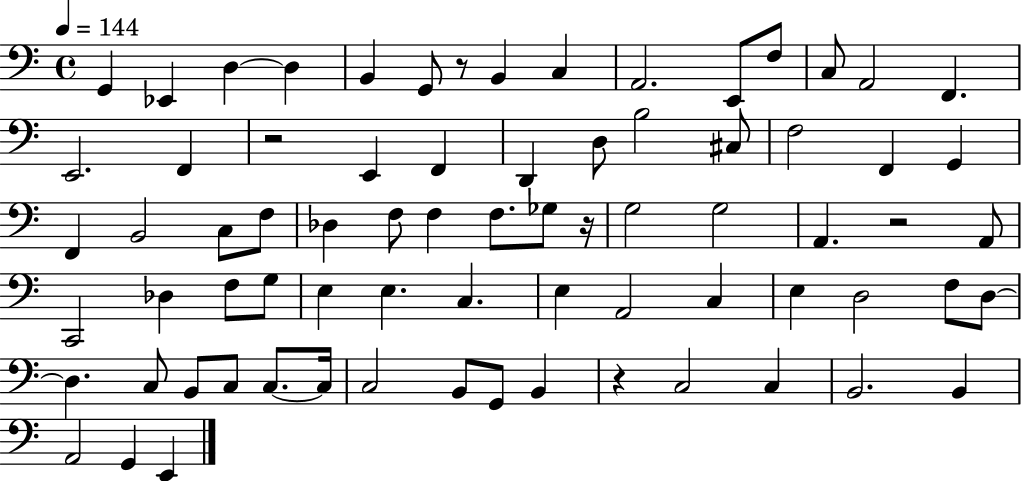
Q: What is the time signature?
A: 4/4